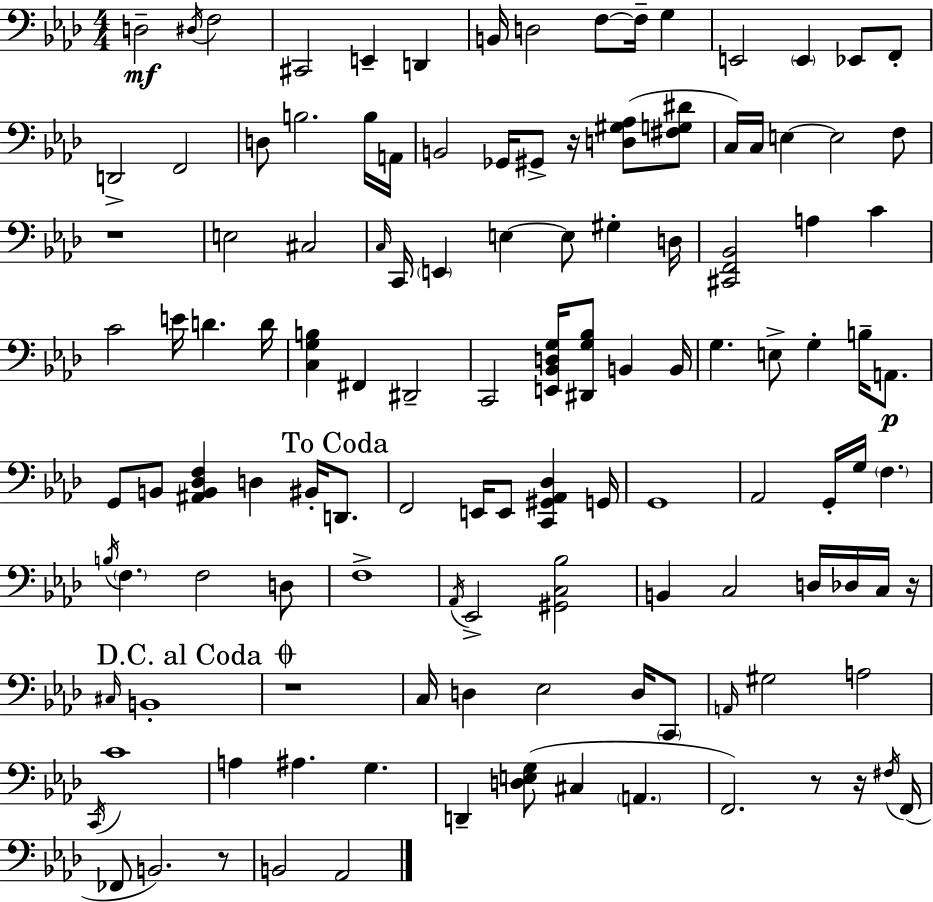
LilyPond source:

{
  \clef bass
  \numericTimeSignature
  \time 4/4
  \key aes \major
  d2--\mf \acciaccatura { dis16 } f2 | cis,2 e,4-- d,4 | b,16 d2 f8~ f16-- g4 | e,2 \parenthesize e,4 ees,8 f,8-. | \break d,2-> f,2 | d8 b2. b16 a,16 | b,2 ges,16 gis,8-> r16 <d gis aes>8( <fis g dis'>8 | c16) c16 e4~ e2 f8 | \break r1 | e2 cis2 | \grace { c16 } c,16 \parenthesize e,4 e4~ e8 gis4-. d16 | <cis, f, bes,>2 a4 c'4 | \break c'2 e'16 d'4. d'16 | <c g b>4 fis,4 dis,2-- | c,2 <e, bes, d g>16 <dis, g bes>8 b,4 b,16 | g4. e8-> g4-. b16-- a,8.\p | \break g,8 b,8 <ais, b, des f>4 d4 bis,16-. d,8. | \once \override Score.RehearsalMark.break-visibility = #begin-of-line-invisible \once \override Score.RehearsalMark.self-alignment-X = #RIGHT \mark "To Coda" f,2 e,16 e,8 <c, gis, aes, des>4 g,16 | g,1 | aes,2 g,16-. g16 \parenthesize f4. | \break \acciaccatura { b16 } \parenthesize f4. f2 d8 | f1-> | \acciaccatura { aes,16 } ees,2-> <gis, c bes>2 | b,4 c2 d16 des16 c16 r16 | \break \grace { cis16 } b,1-. | \once \override Score.RehearsalMark.break-visibility = #begin-of-line-invisible \once \override Score.RehearsalMark.self-alignment-X = #RIGHT \mark "D.C. al Coda" <>^\markup { \musicglyph "scripts.coda" } r1 | c16 d4 ees2 d16 \parenthesize c,8 | \grace { a,16 } gis2 a2 | \break \acciaccatura { c,16 } c'1 | a4 ais4. g4. | d,4-- <d e g>8( cis4 \parenthesize a,4. | f,2.) r8 r16 \acciaccatura { fis16 } f,16( | \break fes,8 b,2.) r8 | b,2 aes,2 | \bar "|."
}